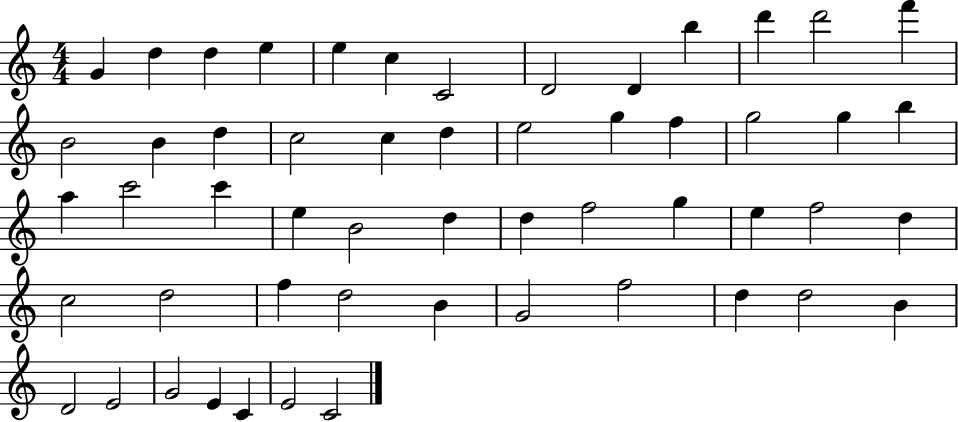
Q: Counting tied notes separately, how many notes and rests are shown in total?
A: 54